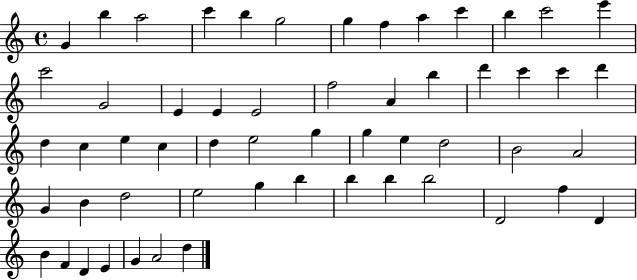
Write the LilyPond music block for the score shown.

{
  \clef treble
  \time 4/4
  \defaultTimeSignature
  \key c \major
  g'4 b''4 a''2 | c'''4 b''4 g''2 | g''4 f''4 a''4 c'''4 | b''4 c'''2 e'''4 | \break c'''2 g'2 | e'4 e'4 e'2 | f''2 a'4 b''4 | d'''4 c'''4 c'''4 d'''4 | \break d''4 c''4 e''4 c''4 | d''4 e''2 g''4 | g''4 e''4 d''2 | b'2 a'2 | \break g'4 b'4 d''2 | e''2 g''4 b''4 | b''4 b''4 b''2 | d'2 f''4 d'4 | \break b'4 f'4 d'4 e'4 | g'4 a'2 d''4 | \bar "|."
}